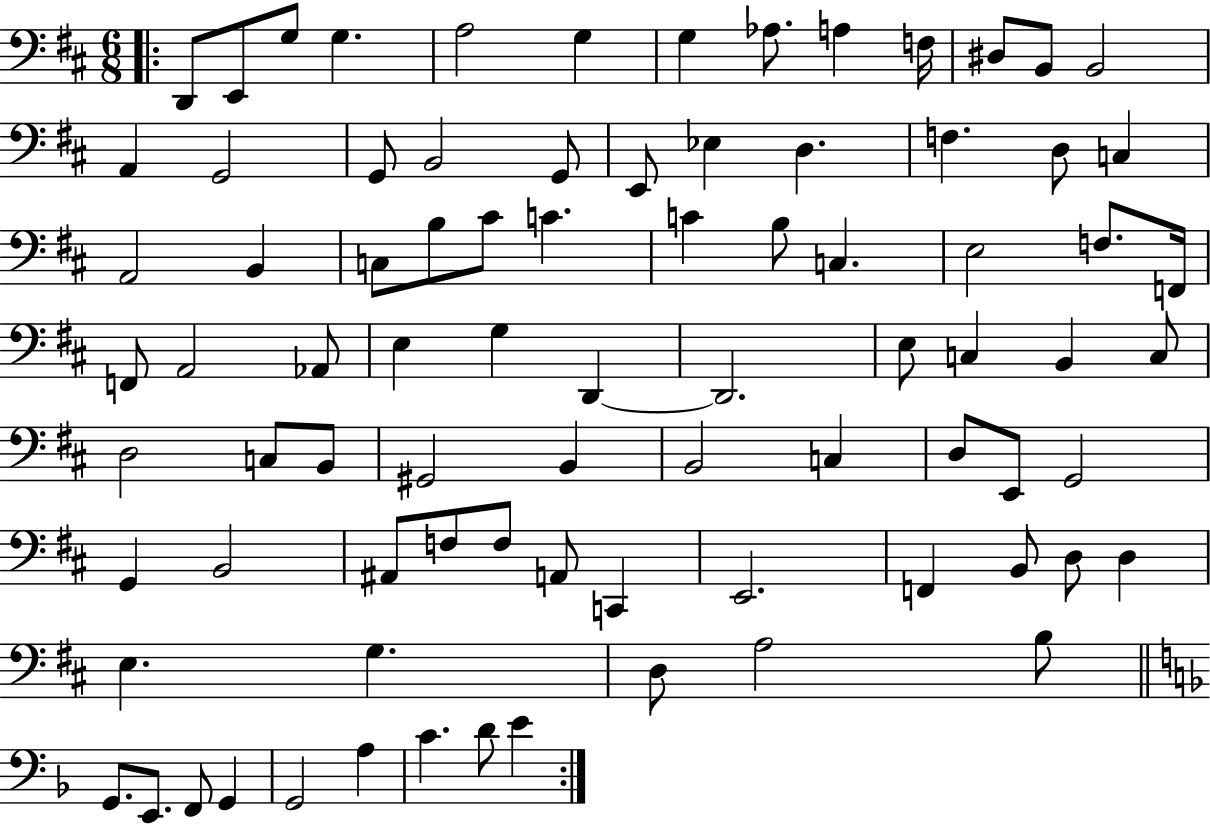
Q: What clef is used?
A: bass